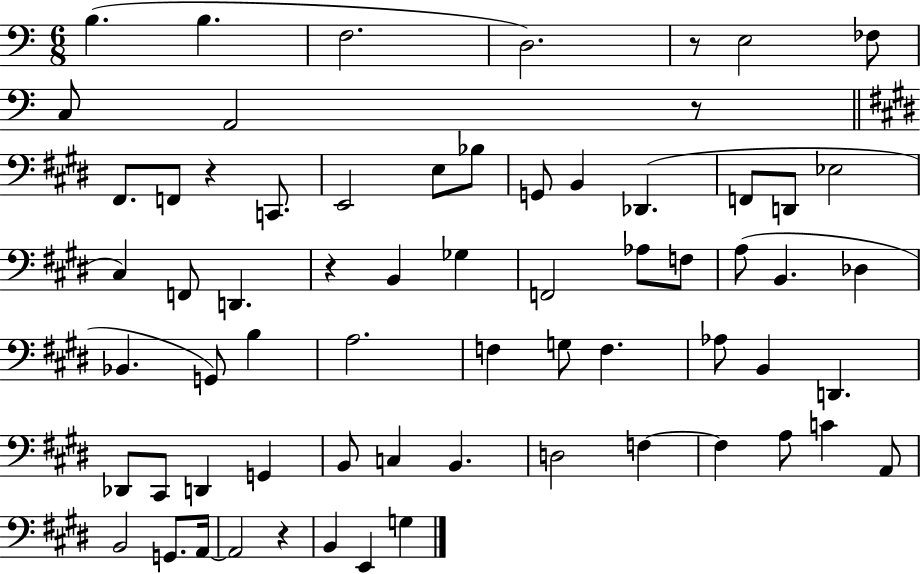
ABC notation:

X:1
T:
M:6/8
L:1/8
K:C clef=bass
(B,3 B,3 | F,6 | D,6) | z E,4 _F, |
C, A,,4 z ||
K:E clef=bass
F,,3/2 =F,, z2 =C,,3/2 | E,,4 E, _B, | =G,, B,,2 (_D,,3 | =F,, =D,, _E,4 |
C,2) =F,, =D,,3 | z2 B,,2 _G,2 | =F,,4 _A, =F, | (A, B,,3 _D,2 |
_B,,3 =G,,) =B,2 | A,6 | =F,2 =G, =F,3 | _A, B,,2 =D,,3 |
_D,, C,, =D,,2 =G,,2 | B,, =C,2 B,,3 | =D,4 =F,2- | =F,2 A, =C2 A,, |
B,,4 =G,,3/2 A,,/2- | A,,4 z2 | B,,2 E,,2 =G,2 |]